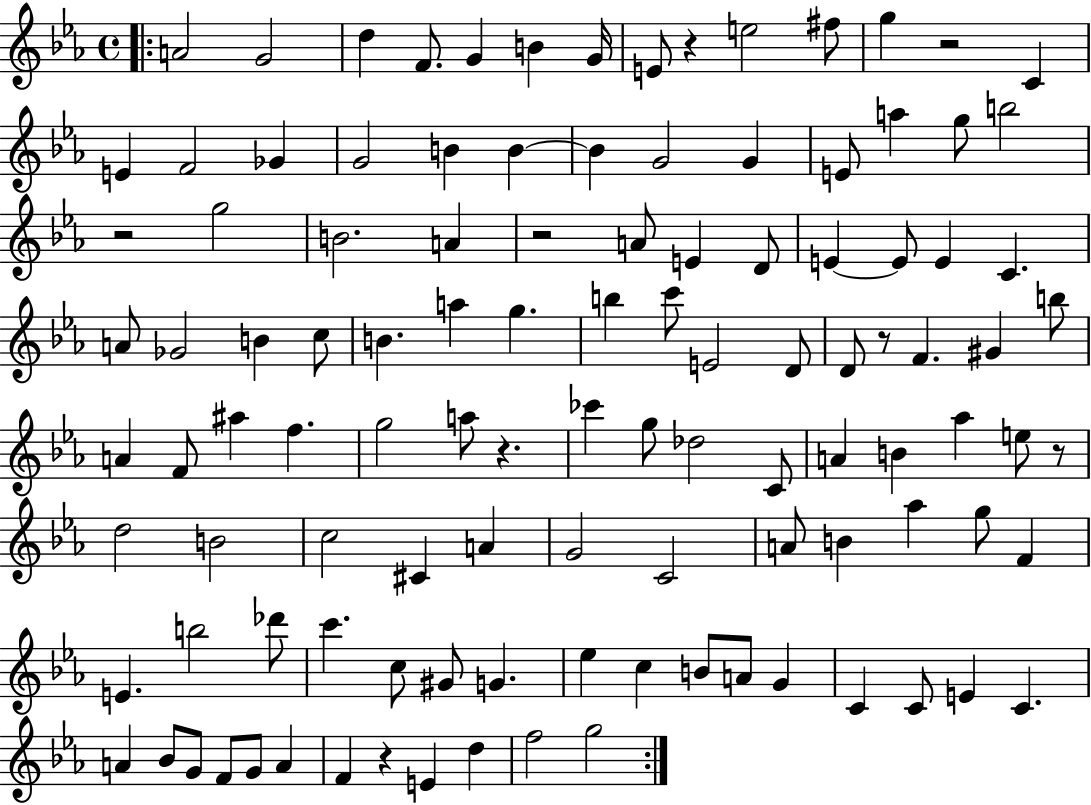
{
  \clef treble
  \time 4/4
  \defaultTimeSignature
  \key ees \major
  \repeat volta 2 { \bar ".|:" a'2 g'2 | d''4 f'8. g'4 b'4 g'16 | e'8 r4 e''2 fis''8 | g''4 r2 c'4 | \break e'4 f'2 ges'4 | g'2 b'4 b'4~ | b'4 g'2 g'4 | e'8 a''4 g''8 b''2 | \break r2 g''2 | b'2. a'4 | r2 a'8 e'4 d'8 | e'4~ e'8 e'4 c'4. | \break a'8 ges'2 b'4 c''8 | b'4. a''4 g''4. | b''4 c'''8 e'2 d'8 | d'8 r8 f'4. gis'4 b''8 | \break a'4 f'8 ais''4 f''4. | g''2 a''8 r4. | ces'''4 g''8 des''2 c'8 | a'4 b'4 aes''4 e''8 r8 | \break d''2 b'2 | c''2 cis'4 a'4 | g'2 c'2 | a'8 b'4 aes''4 g''8 f'4 | \break e'4. b''2 des'''8 | c'''4. c''8 gis'8 g'4. | ees''4 c''4 b'8 a'8 g'4 | c'4 c'8 e'4 c'4. | \break a'4 bes'8 g'8 f'8 g'8 a'4 | f'4 r4 e'4 d''4 | f''2 g''2 | }
}